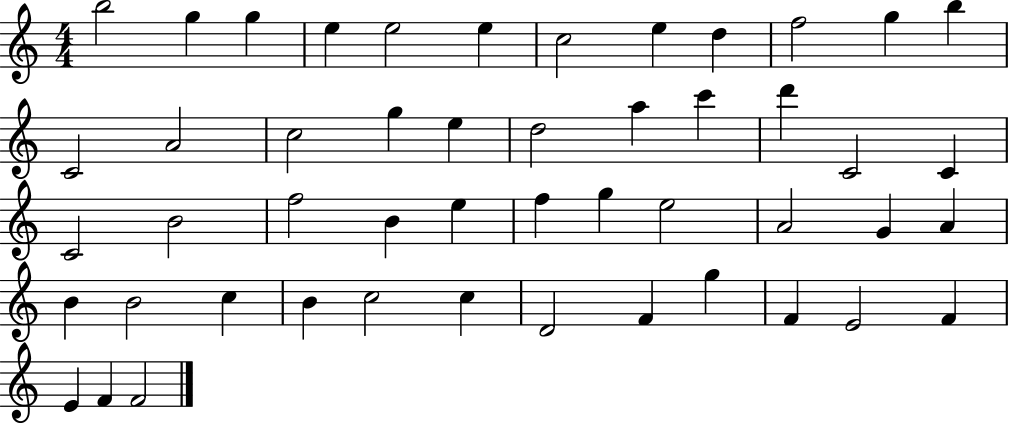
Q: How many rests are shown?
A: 0